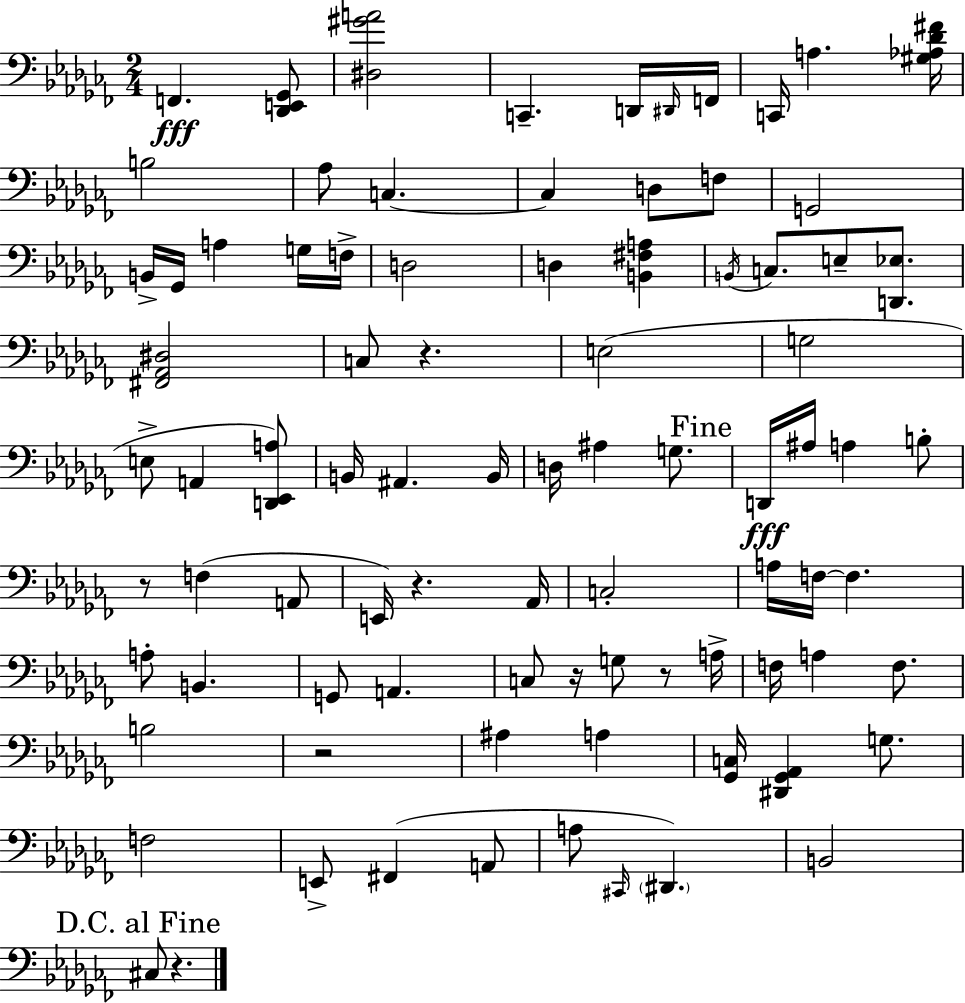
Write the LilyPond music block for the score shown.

{
  \clef bass
  \numericTimeSignature
  \time 2/4
  \key aes \minor
  f,4.\fff <des, e, ges,>8 | <dis gis' a'>2 | c,4.-- d,16 \grace { dis,16 } f,16 | c,16 a4. <gis aes des' fis'>16 | \break b2 | aes8 c4.~ | c4 d8 f8 | g,2 | \break b,16-> ges,16 a4 g16 f16-> | d2 | d4 <b, fis a>4 | \acciaccatura { b,16 } c8. e8-- <d, ees>8. | \break <fis, aes, dis>2 | c8 r4. | e2( | g2 | \break e8-> a,4 <d, ees, a>8) | b,16 ais,4. b,16 | d16 ais4 g8. | \once \override Score.RehearsalMark.break-visibility = #begin-of-line-invisible \once \override Score.RehearsalMark.self-alignment-X = #RIGHT \mark "Fine" d,16\fff ais16 a4 b8-. | \break r8 f4( a,8 | e,16) r4. aes,16 | c2-. | a16 f16~ f4. | \break a8-. b,4. | g,8 a,4. | c8 r16 g8 r8 a16-> | f16 a4 f8. | \break b2 | r2 | ais4 a4 | <ges, c>16 <dis, ges, aes,>4 g8. | \break f2 | e,8-> fis,4( a,8 | a8 \grace { cis,16 } \parenthesize dis,4.) | b,2 | \break cis8 r4. | \once \override Score.RehearsalMark.break-visibility = #begin-of-line-invisible \once \override Score.RehearsalMark.self-alignment-X = #RIGHT \mark "D.C. al Fine" \bar "|."
}